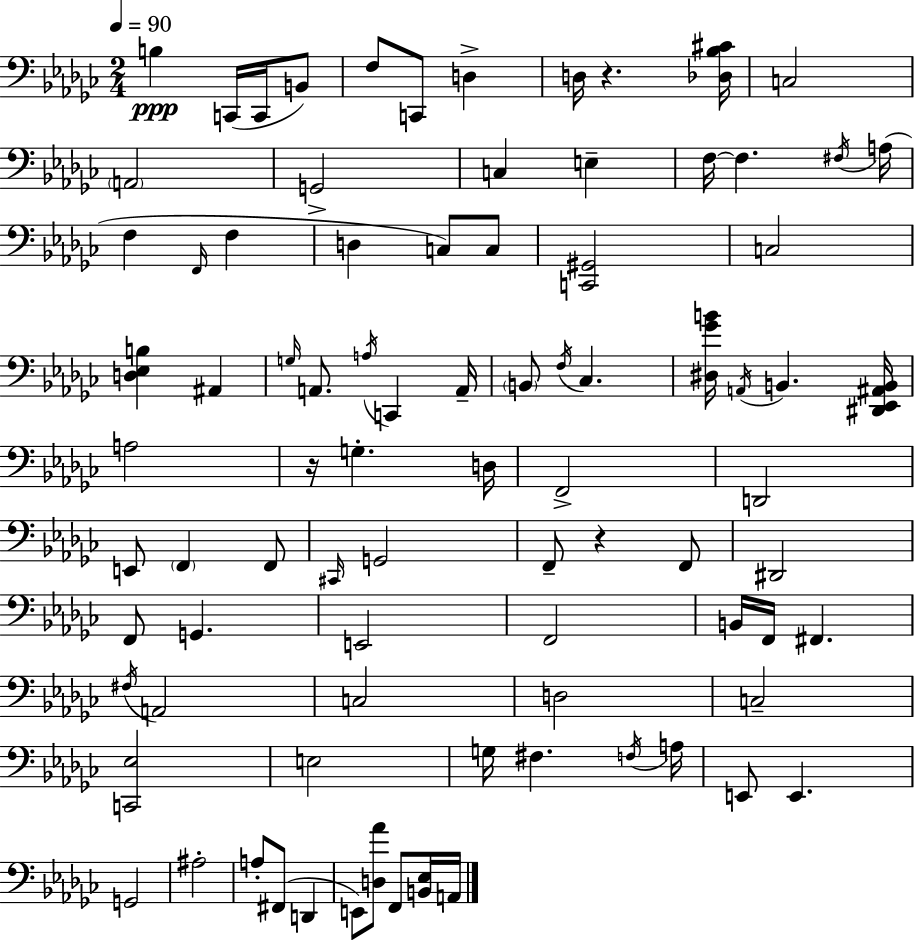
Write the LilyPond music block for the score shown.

{
  \clef bass
  \numericTimeSignature
  \time 2/4
  \key ees \minor
  \tempo 4 = 90
  b4\ppp c,16( c,16 b,8) | f8 c,8 d4-> | d16 r4. <des bes cis'>16 | c2 | \break \parenthesize a,2 | g,2-> | c4 e4-- | f16~ f4. \acciaccatura { fis16 } a16( | \break f4 \grace { f,16 } f4 | d4 c8) c8 | <c, gis,>2 | c2 | \break <d ees b>4 ais,4 | \grace { g16 } a,8. \acciaccatura { a16 } c,4 a,16-- | \parenthesize b,8 \acciaccatura { f16 } ces4. | <dis ges' b'>16 \acciaccatura { a,16 } b,4. <dis, ees, ais, b,>16 | \break a2 | r16 g4.-. d16 | f,2-> | d,2 | \break e,8 \parenthesize f,4 f,8 | \grace { cis,16 } g,2 | f,8-- r4 f,8 | dis,2 | \break f,8 g,4. | e,2 | f,2 | b,16 f,16 fis,4. | \break \acciaccatura { fis16 } a,2 | c2 | d2 | c2-- | \break <c, ees>2 | e2 | g16 fis4. \acciaccatura { f16 } a16 | e,8 e,4. | \break g,2 | ais2-. | a8-. fis,8( d,4 | e,8) <d aes'>8 f,8 <b, ees>16 a,16 | \break \bar "|."
}